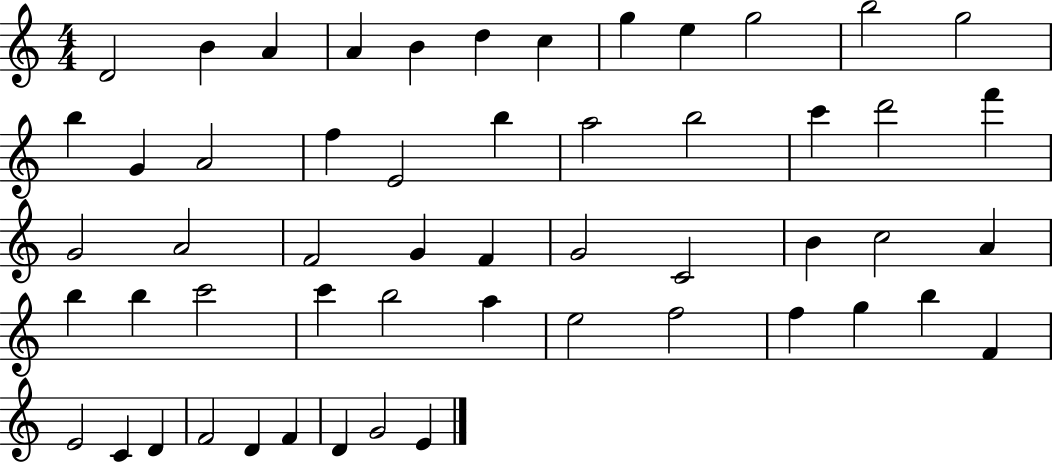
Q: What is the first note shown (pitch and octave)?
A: D4